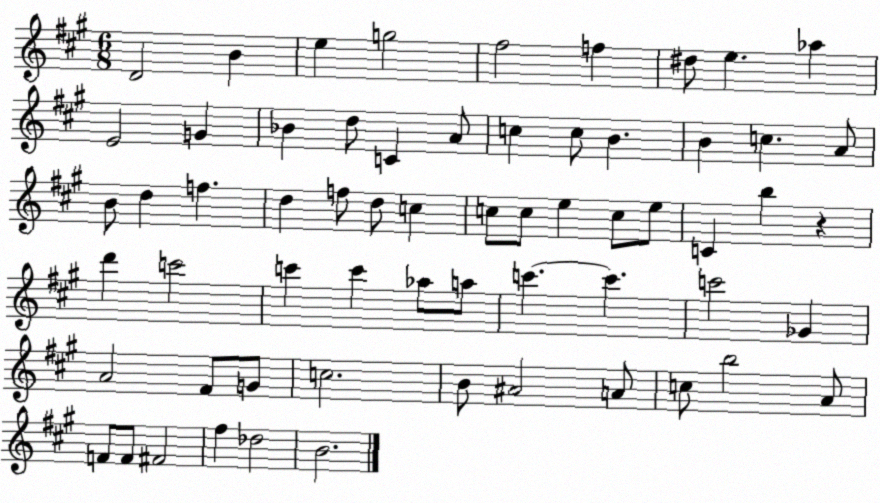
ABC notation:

X:1
T:
M:6/8
L:1/8
K:A
D4 B2 | e2 =g4 | f4 =f2 | ^d e3 _a2 |
E4 =G2 | _B2 d =C2 A | =c2 =c B3 | B2 =c3 A |
B d2 =f3 | d2 =f d =c2 | =c =c e2 =c e | =C2 b2 z2 |
d'2 =c'4 | =c'2 =c'2 _a =a | =c'3- =c'3 | =c'4 _G2 |
A4 F =G | =c6 | B ^A4 =A | =c b4 A |
=F =F ^F4 | f2 _d4 | B6 |]